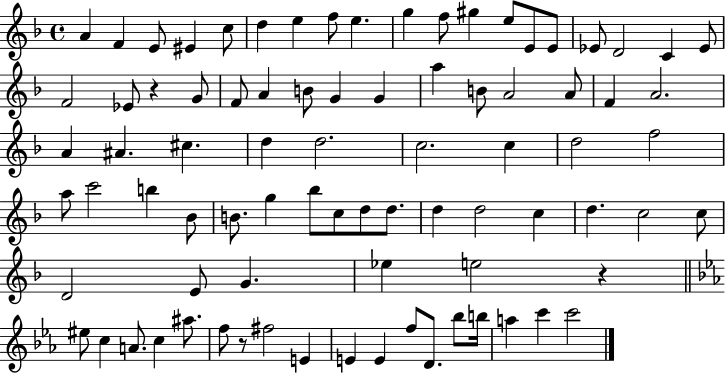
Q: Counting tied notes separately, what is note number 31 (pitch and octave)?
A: A4